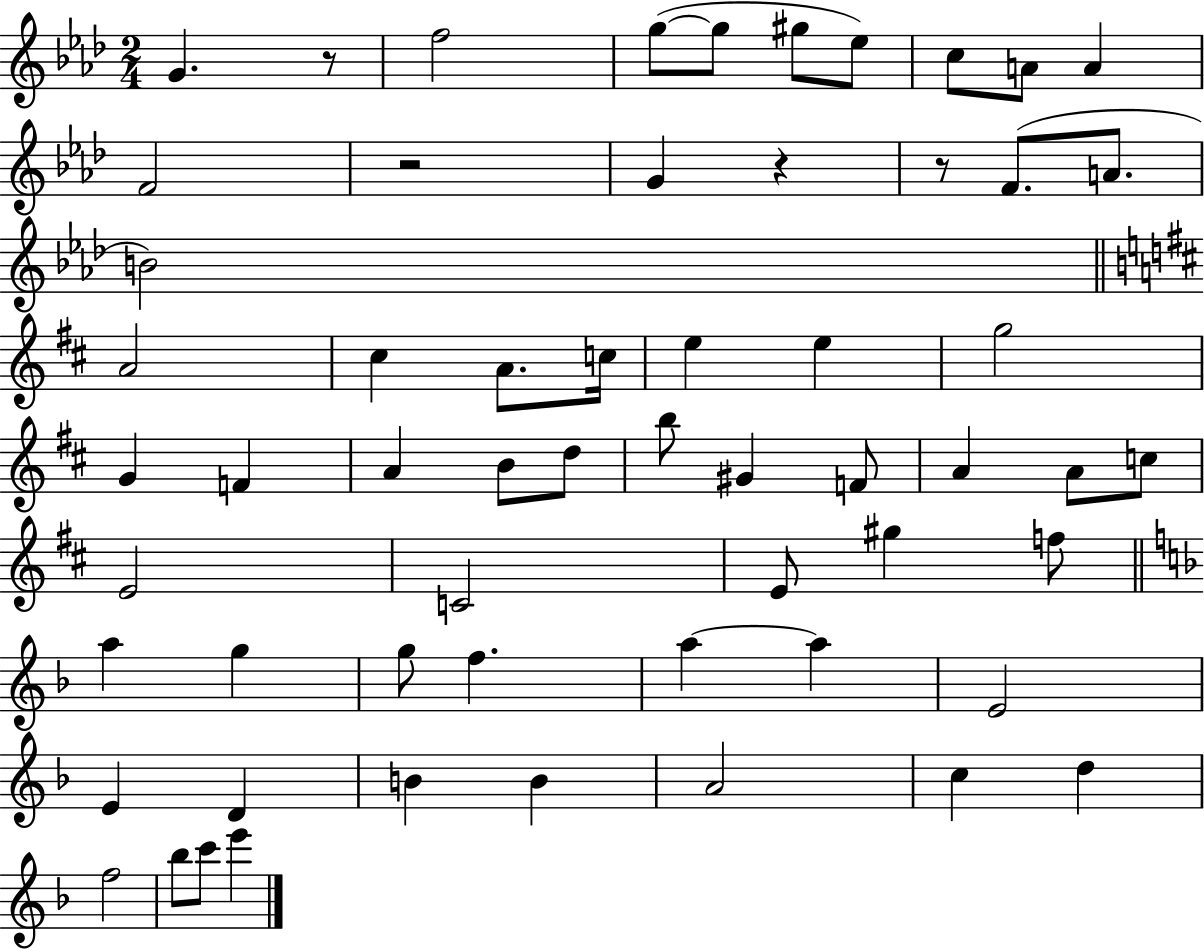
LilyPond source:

{
  \clef treble
  \numericTimeSignature
  \time 2/4
  \key aes \major
  g'4. r8 | f''2 | g''8~( g''8 gis''8 ees''8) | c''8 a'8 a'4 | \break f'2 | r2 | g'4 r4 | r8 f'8.( a'8. | \break b'2) | \bar "||" \break \key d \major a'2 | cis''4 a'8. c''16 | e''4 e''4 | g''2 | \break g'4 f'4 | a'4 b'8 d''8 | b''8 gis'4 f'8 | a'4 a'8 c''8 | \break e'2 | c'2 | e'8 gis''4 f''8 | \bar "||" \break \key f \major a''4 g''4 | g''8 f''4. | a''4~ a''4 | e'2 | \break e'4 d'4 | b'4 b'4 | a'2 | c''4 d''4 | \break f''2 | bes''8 c'''8 e'''4 | \bar "|."
}